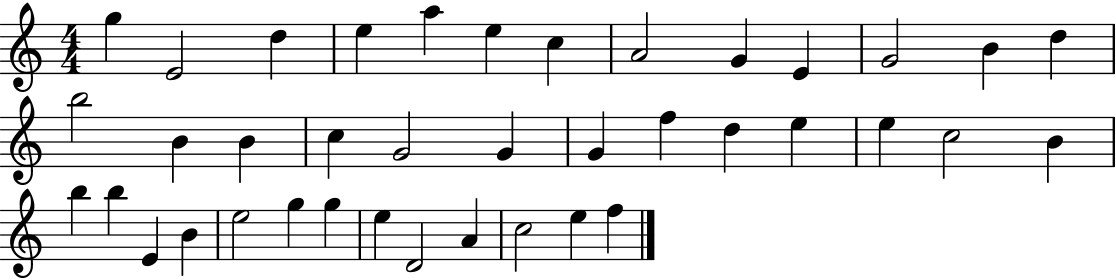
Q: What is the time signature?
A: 4/4